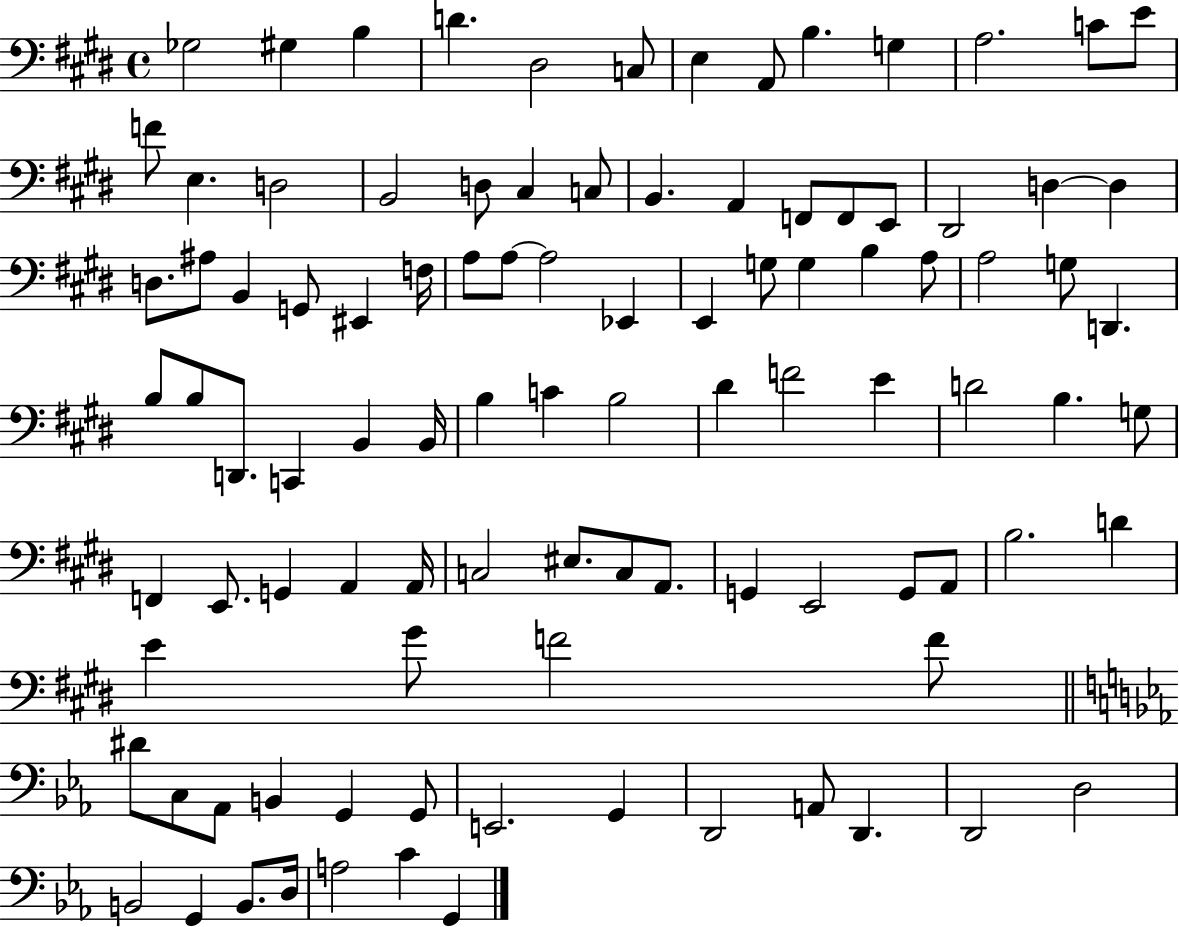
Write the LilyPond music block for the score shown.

{
  \clef bass
  \time 4/4
  \defaultTimeSignature
  \key e \major
  ges2 gis4 b4 | d'4. dis2 c8 | e4 a,8 b4. g4 | a2. c'8 e'8 | \break f'8 e4. d2 | b,2 d8 cis4 c8 | b,4. a,4 f,8 f,8 e,8 | dis,2 d4~ d4 | \break d8. ais8 b,4 g,8 eis,4 f16 | a8 a8~ a2 ees,4 | e,4 g8 g4 b4 a8 | a2 g8 d,4. | \break b8 b8 d,8. c,4 b,4 b,16 | b4 c'4 b2 | dis'4 f'2 e'4 | d'2 b4. g8 | \break f,4 e,8. g,4 a,4 a,16 | c2 eis8. c8 a,8. | g,4 e,2 g,8 a,8 | b2. d'4 | \break e'4 gis'8 f'2 f'8 | \bar "||" \break \key ees \major dis'8 c8 aes,8 b,4 g,4 g,8 | e,2. g,4 | d,2 a,8 d,4. | d,2 d2 | \break b,2 g,4 b,8. d16 | a2 c'4 g,4 | \bar "|."
}